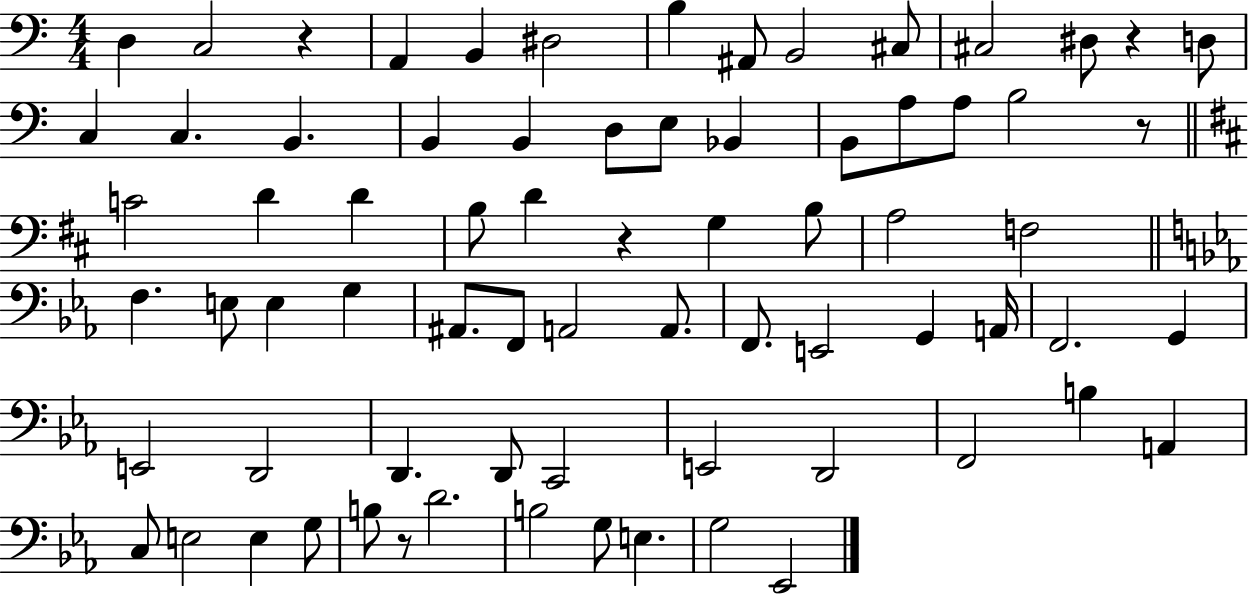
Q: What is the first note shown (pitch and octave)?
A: D3